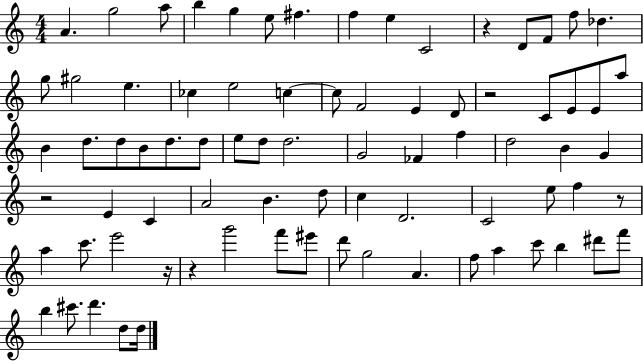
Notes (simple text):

A4/q. G5/h A5/e B5/q G5/q E5/e F#5/q. F5/q E5/q C4/h R/q D4/e F4/e F5/e Db5/q. G5/e G#5/h E5/q. Cb5/q E5/h C5/q C5/e F4/h E4/q D4/e R/h C4/e E4/e E4/e A5/e B4/q D5/e. D5/e B4/e D5/e. D5/e E5/e D5/e D5/h. G4/h Fb4/q F5/q D5/h B4/q G4/q R/h E4/q C4/q A4/h B4/q. D5/e C5/q D4/h. C4/h E5/e F5/q R/e A5/q C6/e. E6/h R/s R/q G6/h F6/e E#6/e D6/e G5/h A4/q. F5/e A5/q C6/e B5/q D#6/e F6/e B5/q C#6/e. D6/q. D5/e D5/s